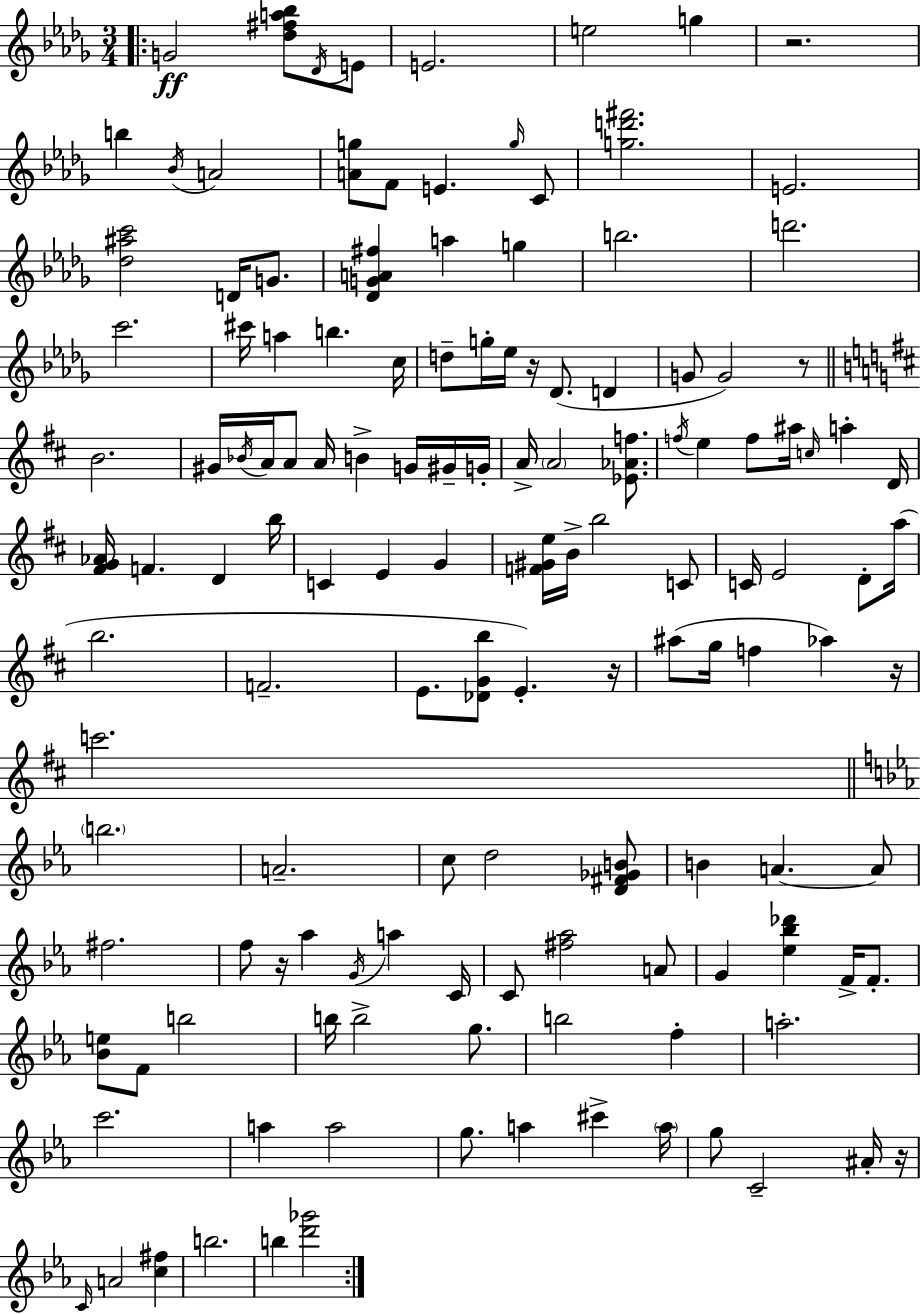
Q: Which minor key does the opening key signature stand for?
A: Bb minor